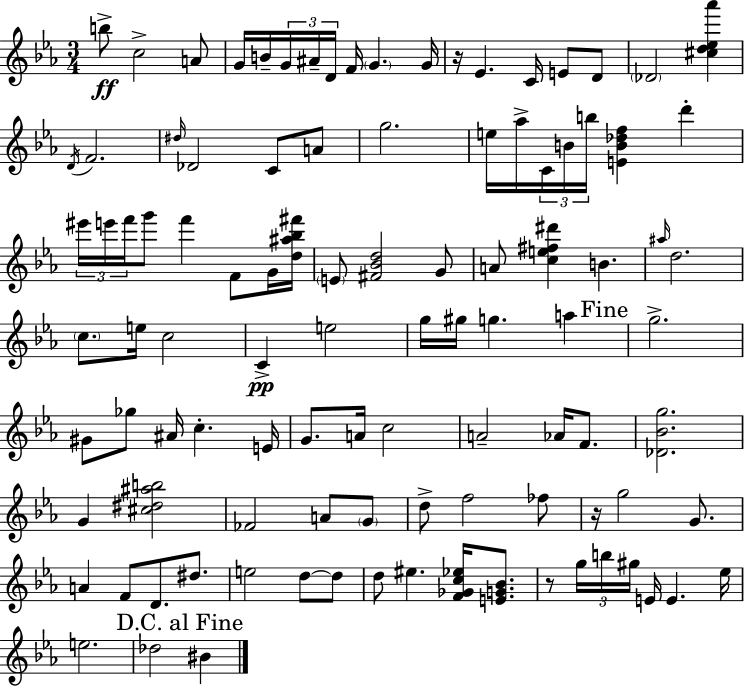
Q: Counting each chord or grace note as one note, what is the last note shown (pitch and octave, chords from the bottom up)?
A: B#4